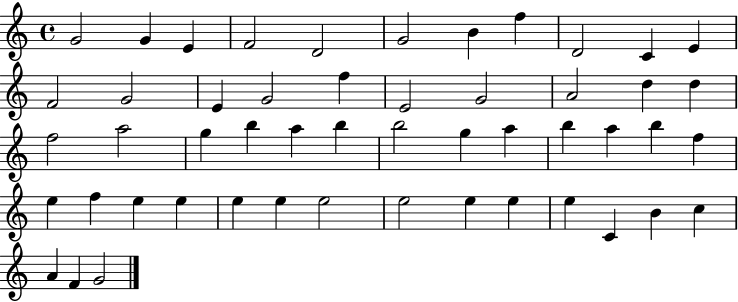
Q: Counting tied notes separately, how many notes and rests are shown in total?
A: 51